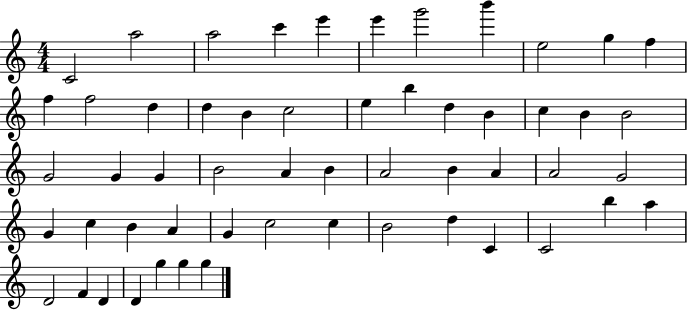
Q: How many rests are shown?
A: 0